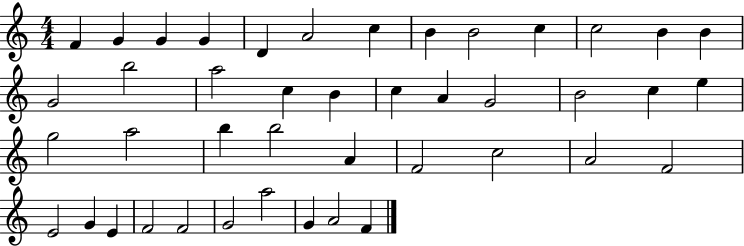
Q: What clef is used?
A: treble